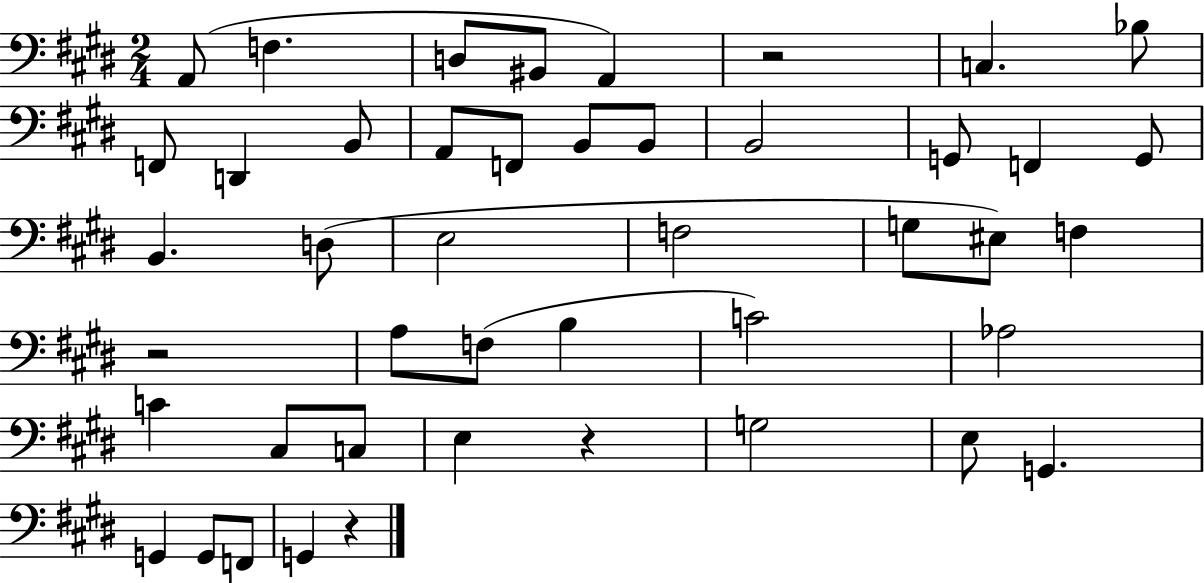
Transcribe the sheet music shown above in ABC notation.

X:1
T:
M:2/4
L:1/8
K:E clef=bass
(A,, =F,3 | =D, ^B,, A,,2) | z4 | =C,3 _B, |
=F,, =D,,2 B,, | A,, =F,, B,, B,, | B,,4 | =G,, =F,,2 =G,, |
B,,3 (=D, | E,4 | =F,4 | =G, ^E,) =F,2 |
z4 | A, (=F, B,2 | =C4) | _A,4 |
=C2 ^C, =C, | E,2 z2 | =G,4 | E, =G,,3 |
=G,,2 =G,, =F,, | =G,,2 z2 |]